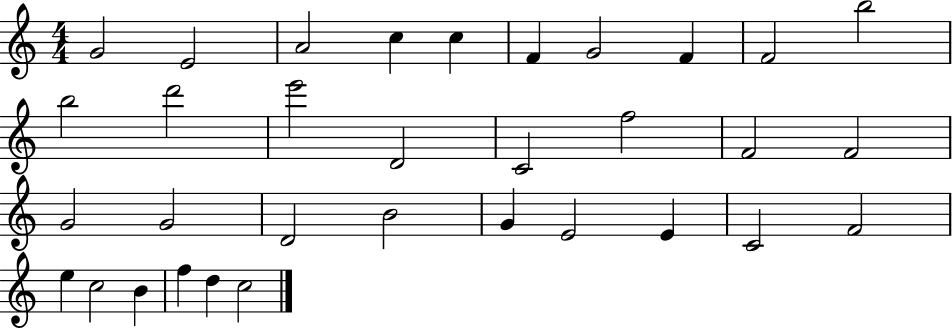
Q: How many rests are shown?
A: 0